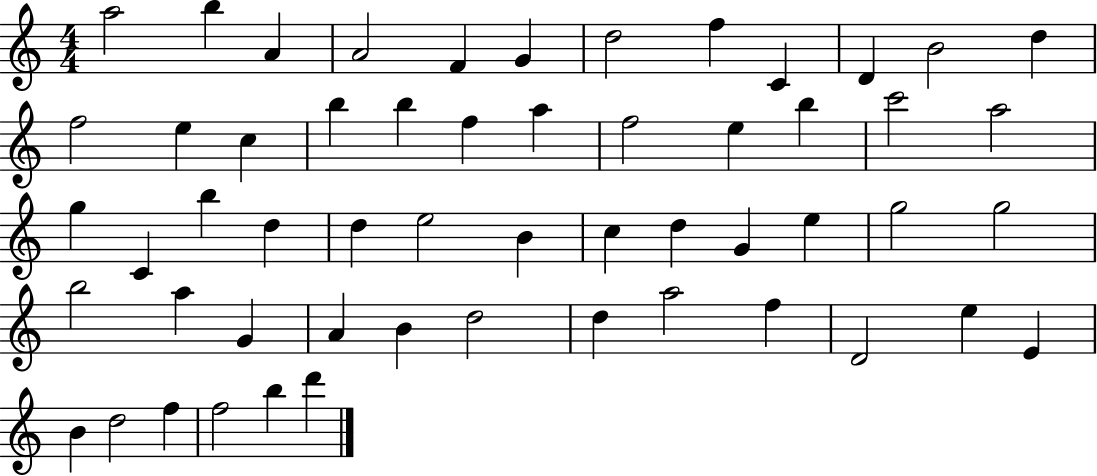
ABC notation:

X:1
T:
M:4/4
L:1/8
K:C
a4 b2 A2 | A4 F2 G2 | d4 f2 C2 | D2 B4 d2 |
f4 e2 c2 | b2 b2 f2 a2 | f4 e2 b2 | c'4 a4 |
g2 C2 b2 d2 | d2 e4 B2 | c2 d2 G2 e2 | g4 g4 |
b4 a2 G2 | A2 B2 d4 | d2 a4 f2 | D4 e2 E2 |
B2 d4 f2 | f4 b2 d'2 |]